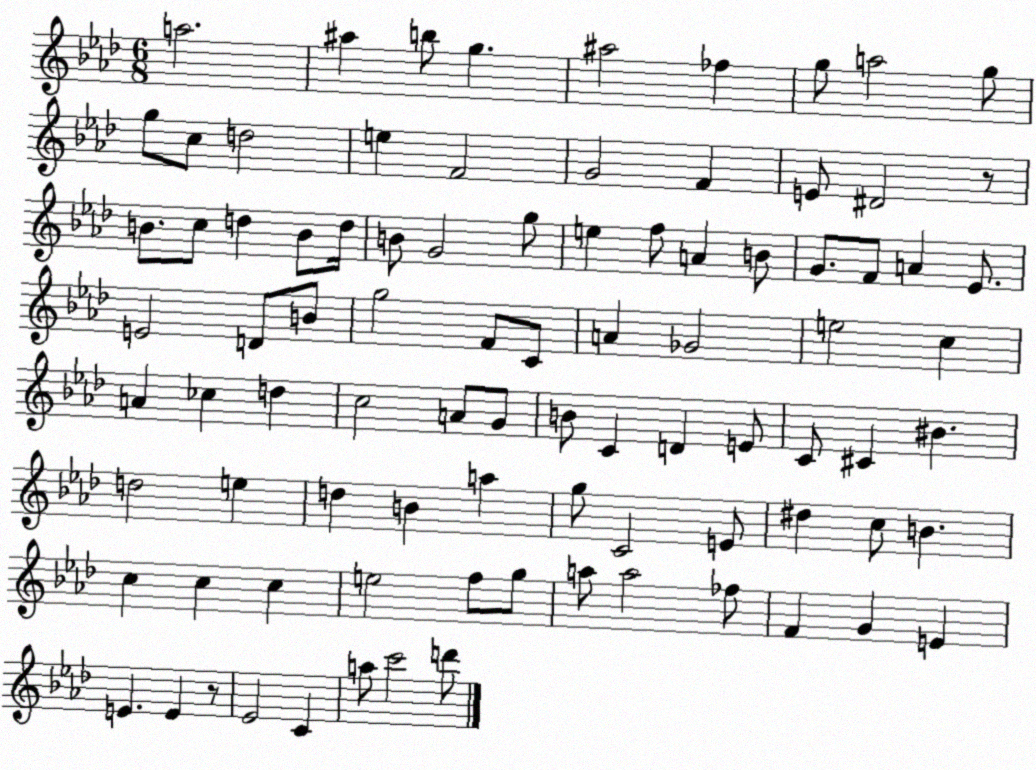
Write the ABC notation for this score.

X:1
T:
M:6/8
L:1/8
K:Ab
=a6 | ^a2 =b g3 | ^a4 _f2 | g =a4 g |
g c =d4 | =e2 F4 | G4 F2 | =E ^D4 z |
=B3/2 c =d2 =B =d/2 | =B G4 g | =e2 f =A2 =B | G3/2 F =A2 E3/2 |
=E4 =D =B | g4 F C | =A2 _G4 | =e4 c2 |
=A2 _c2 =d2 | c4 =A G | =B C2 =D2 =E | C ^C2 ^B3 |
=d4 =e2 | =d2 =B2 =a2 | g C4 =E | ^d2 c =B3 |
c2 c2 c2 | =e4 f g | =a =a4 _f | F2 G2 =E2 |
=E3 =E2 z | E4 C2 | =a c'4 =d' |]